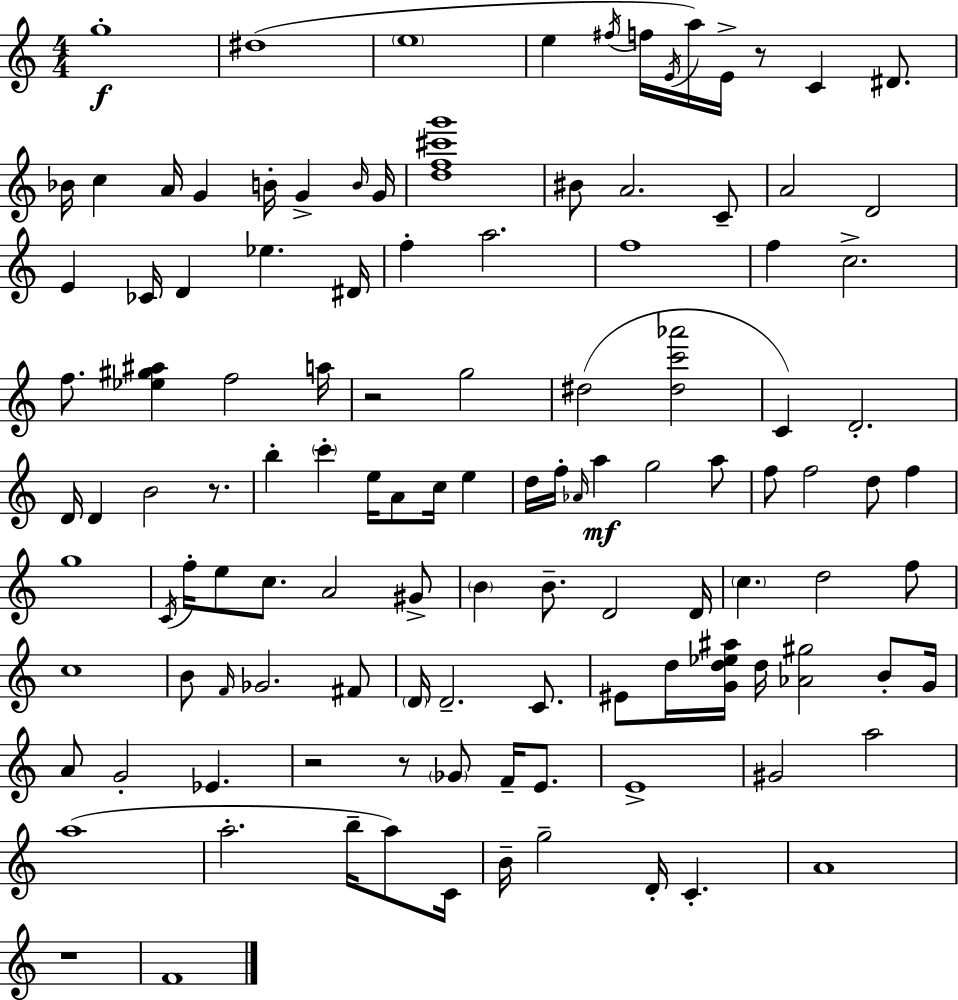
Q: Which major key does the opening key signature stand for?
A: C major